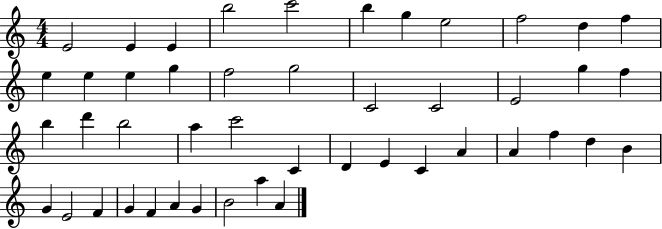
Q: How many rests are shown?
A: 0